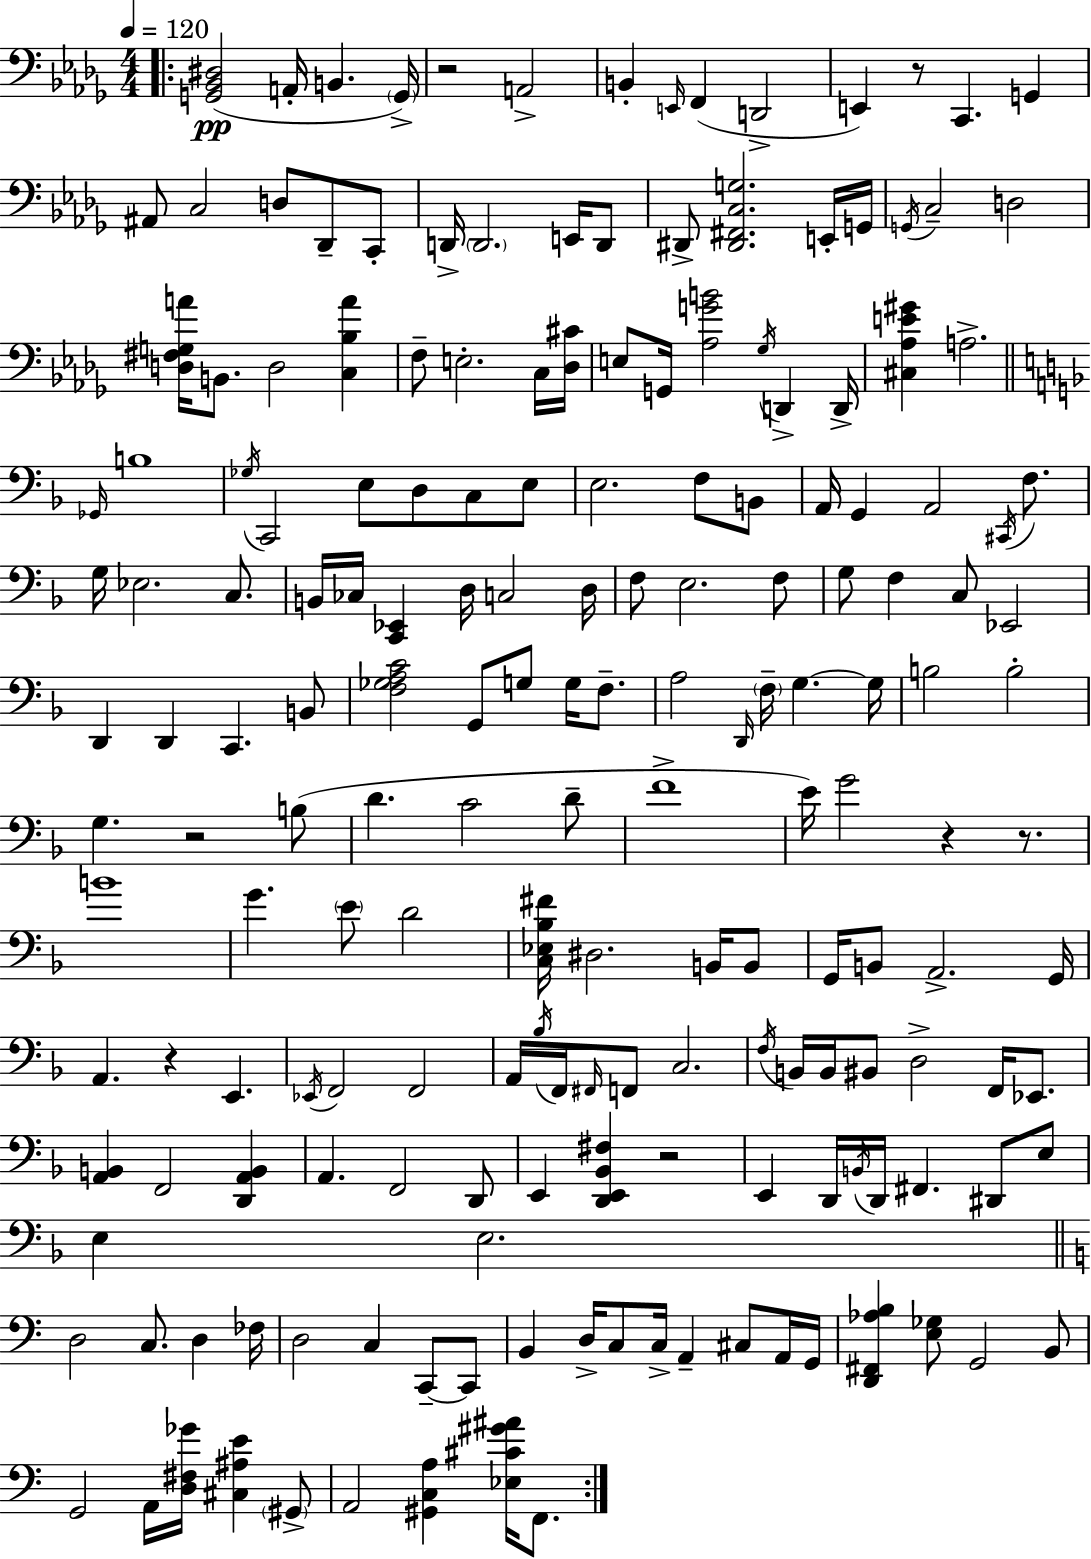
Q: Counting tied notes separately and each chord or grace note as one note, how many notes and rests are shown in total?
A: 183